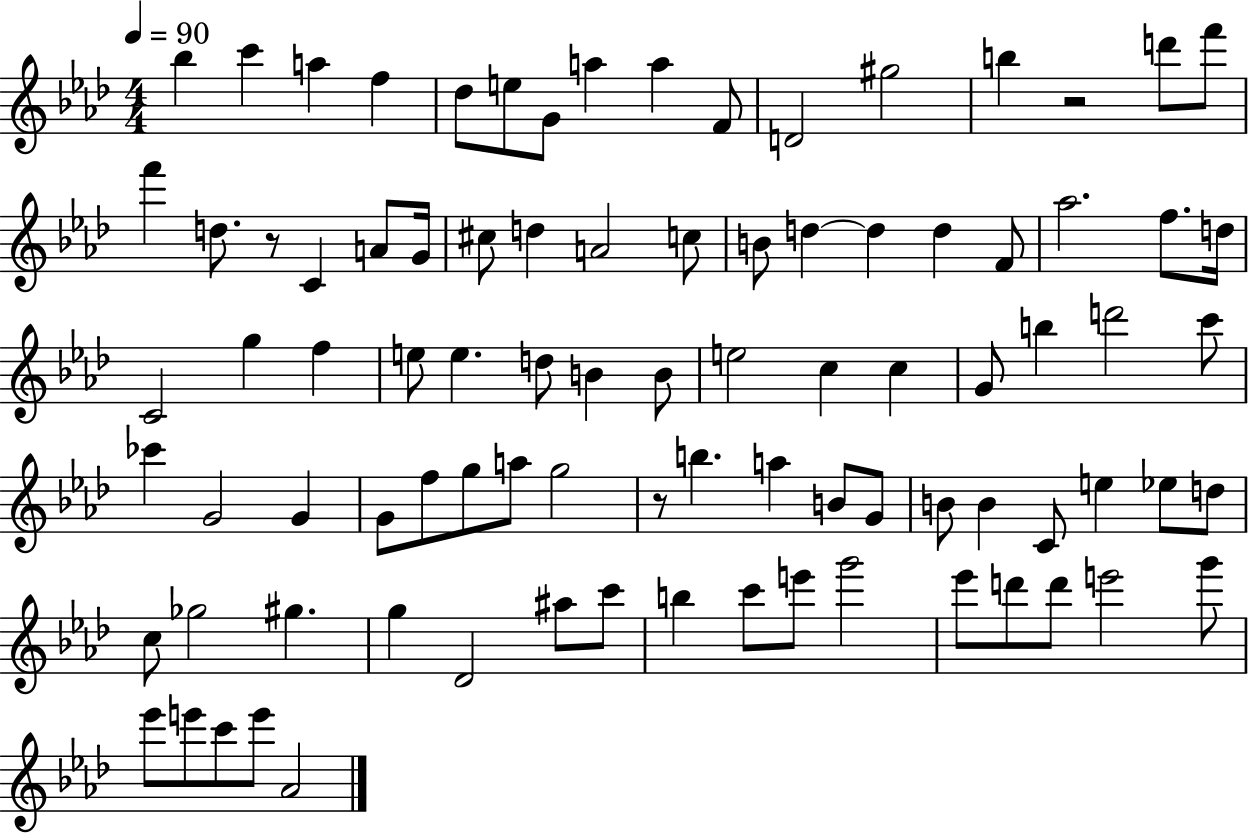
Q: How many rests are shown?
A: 3